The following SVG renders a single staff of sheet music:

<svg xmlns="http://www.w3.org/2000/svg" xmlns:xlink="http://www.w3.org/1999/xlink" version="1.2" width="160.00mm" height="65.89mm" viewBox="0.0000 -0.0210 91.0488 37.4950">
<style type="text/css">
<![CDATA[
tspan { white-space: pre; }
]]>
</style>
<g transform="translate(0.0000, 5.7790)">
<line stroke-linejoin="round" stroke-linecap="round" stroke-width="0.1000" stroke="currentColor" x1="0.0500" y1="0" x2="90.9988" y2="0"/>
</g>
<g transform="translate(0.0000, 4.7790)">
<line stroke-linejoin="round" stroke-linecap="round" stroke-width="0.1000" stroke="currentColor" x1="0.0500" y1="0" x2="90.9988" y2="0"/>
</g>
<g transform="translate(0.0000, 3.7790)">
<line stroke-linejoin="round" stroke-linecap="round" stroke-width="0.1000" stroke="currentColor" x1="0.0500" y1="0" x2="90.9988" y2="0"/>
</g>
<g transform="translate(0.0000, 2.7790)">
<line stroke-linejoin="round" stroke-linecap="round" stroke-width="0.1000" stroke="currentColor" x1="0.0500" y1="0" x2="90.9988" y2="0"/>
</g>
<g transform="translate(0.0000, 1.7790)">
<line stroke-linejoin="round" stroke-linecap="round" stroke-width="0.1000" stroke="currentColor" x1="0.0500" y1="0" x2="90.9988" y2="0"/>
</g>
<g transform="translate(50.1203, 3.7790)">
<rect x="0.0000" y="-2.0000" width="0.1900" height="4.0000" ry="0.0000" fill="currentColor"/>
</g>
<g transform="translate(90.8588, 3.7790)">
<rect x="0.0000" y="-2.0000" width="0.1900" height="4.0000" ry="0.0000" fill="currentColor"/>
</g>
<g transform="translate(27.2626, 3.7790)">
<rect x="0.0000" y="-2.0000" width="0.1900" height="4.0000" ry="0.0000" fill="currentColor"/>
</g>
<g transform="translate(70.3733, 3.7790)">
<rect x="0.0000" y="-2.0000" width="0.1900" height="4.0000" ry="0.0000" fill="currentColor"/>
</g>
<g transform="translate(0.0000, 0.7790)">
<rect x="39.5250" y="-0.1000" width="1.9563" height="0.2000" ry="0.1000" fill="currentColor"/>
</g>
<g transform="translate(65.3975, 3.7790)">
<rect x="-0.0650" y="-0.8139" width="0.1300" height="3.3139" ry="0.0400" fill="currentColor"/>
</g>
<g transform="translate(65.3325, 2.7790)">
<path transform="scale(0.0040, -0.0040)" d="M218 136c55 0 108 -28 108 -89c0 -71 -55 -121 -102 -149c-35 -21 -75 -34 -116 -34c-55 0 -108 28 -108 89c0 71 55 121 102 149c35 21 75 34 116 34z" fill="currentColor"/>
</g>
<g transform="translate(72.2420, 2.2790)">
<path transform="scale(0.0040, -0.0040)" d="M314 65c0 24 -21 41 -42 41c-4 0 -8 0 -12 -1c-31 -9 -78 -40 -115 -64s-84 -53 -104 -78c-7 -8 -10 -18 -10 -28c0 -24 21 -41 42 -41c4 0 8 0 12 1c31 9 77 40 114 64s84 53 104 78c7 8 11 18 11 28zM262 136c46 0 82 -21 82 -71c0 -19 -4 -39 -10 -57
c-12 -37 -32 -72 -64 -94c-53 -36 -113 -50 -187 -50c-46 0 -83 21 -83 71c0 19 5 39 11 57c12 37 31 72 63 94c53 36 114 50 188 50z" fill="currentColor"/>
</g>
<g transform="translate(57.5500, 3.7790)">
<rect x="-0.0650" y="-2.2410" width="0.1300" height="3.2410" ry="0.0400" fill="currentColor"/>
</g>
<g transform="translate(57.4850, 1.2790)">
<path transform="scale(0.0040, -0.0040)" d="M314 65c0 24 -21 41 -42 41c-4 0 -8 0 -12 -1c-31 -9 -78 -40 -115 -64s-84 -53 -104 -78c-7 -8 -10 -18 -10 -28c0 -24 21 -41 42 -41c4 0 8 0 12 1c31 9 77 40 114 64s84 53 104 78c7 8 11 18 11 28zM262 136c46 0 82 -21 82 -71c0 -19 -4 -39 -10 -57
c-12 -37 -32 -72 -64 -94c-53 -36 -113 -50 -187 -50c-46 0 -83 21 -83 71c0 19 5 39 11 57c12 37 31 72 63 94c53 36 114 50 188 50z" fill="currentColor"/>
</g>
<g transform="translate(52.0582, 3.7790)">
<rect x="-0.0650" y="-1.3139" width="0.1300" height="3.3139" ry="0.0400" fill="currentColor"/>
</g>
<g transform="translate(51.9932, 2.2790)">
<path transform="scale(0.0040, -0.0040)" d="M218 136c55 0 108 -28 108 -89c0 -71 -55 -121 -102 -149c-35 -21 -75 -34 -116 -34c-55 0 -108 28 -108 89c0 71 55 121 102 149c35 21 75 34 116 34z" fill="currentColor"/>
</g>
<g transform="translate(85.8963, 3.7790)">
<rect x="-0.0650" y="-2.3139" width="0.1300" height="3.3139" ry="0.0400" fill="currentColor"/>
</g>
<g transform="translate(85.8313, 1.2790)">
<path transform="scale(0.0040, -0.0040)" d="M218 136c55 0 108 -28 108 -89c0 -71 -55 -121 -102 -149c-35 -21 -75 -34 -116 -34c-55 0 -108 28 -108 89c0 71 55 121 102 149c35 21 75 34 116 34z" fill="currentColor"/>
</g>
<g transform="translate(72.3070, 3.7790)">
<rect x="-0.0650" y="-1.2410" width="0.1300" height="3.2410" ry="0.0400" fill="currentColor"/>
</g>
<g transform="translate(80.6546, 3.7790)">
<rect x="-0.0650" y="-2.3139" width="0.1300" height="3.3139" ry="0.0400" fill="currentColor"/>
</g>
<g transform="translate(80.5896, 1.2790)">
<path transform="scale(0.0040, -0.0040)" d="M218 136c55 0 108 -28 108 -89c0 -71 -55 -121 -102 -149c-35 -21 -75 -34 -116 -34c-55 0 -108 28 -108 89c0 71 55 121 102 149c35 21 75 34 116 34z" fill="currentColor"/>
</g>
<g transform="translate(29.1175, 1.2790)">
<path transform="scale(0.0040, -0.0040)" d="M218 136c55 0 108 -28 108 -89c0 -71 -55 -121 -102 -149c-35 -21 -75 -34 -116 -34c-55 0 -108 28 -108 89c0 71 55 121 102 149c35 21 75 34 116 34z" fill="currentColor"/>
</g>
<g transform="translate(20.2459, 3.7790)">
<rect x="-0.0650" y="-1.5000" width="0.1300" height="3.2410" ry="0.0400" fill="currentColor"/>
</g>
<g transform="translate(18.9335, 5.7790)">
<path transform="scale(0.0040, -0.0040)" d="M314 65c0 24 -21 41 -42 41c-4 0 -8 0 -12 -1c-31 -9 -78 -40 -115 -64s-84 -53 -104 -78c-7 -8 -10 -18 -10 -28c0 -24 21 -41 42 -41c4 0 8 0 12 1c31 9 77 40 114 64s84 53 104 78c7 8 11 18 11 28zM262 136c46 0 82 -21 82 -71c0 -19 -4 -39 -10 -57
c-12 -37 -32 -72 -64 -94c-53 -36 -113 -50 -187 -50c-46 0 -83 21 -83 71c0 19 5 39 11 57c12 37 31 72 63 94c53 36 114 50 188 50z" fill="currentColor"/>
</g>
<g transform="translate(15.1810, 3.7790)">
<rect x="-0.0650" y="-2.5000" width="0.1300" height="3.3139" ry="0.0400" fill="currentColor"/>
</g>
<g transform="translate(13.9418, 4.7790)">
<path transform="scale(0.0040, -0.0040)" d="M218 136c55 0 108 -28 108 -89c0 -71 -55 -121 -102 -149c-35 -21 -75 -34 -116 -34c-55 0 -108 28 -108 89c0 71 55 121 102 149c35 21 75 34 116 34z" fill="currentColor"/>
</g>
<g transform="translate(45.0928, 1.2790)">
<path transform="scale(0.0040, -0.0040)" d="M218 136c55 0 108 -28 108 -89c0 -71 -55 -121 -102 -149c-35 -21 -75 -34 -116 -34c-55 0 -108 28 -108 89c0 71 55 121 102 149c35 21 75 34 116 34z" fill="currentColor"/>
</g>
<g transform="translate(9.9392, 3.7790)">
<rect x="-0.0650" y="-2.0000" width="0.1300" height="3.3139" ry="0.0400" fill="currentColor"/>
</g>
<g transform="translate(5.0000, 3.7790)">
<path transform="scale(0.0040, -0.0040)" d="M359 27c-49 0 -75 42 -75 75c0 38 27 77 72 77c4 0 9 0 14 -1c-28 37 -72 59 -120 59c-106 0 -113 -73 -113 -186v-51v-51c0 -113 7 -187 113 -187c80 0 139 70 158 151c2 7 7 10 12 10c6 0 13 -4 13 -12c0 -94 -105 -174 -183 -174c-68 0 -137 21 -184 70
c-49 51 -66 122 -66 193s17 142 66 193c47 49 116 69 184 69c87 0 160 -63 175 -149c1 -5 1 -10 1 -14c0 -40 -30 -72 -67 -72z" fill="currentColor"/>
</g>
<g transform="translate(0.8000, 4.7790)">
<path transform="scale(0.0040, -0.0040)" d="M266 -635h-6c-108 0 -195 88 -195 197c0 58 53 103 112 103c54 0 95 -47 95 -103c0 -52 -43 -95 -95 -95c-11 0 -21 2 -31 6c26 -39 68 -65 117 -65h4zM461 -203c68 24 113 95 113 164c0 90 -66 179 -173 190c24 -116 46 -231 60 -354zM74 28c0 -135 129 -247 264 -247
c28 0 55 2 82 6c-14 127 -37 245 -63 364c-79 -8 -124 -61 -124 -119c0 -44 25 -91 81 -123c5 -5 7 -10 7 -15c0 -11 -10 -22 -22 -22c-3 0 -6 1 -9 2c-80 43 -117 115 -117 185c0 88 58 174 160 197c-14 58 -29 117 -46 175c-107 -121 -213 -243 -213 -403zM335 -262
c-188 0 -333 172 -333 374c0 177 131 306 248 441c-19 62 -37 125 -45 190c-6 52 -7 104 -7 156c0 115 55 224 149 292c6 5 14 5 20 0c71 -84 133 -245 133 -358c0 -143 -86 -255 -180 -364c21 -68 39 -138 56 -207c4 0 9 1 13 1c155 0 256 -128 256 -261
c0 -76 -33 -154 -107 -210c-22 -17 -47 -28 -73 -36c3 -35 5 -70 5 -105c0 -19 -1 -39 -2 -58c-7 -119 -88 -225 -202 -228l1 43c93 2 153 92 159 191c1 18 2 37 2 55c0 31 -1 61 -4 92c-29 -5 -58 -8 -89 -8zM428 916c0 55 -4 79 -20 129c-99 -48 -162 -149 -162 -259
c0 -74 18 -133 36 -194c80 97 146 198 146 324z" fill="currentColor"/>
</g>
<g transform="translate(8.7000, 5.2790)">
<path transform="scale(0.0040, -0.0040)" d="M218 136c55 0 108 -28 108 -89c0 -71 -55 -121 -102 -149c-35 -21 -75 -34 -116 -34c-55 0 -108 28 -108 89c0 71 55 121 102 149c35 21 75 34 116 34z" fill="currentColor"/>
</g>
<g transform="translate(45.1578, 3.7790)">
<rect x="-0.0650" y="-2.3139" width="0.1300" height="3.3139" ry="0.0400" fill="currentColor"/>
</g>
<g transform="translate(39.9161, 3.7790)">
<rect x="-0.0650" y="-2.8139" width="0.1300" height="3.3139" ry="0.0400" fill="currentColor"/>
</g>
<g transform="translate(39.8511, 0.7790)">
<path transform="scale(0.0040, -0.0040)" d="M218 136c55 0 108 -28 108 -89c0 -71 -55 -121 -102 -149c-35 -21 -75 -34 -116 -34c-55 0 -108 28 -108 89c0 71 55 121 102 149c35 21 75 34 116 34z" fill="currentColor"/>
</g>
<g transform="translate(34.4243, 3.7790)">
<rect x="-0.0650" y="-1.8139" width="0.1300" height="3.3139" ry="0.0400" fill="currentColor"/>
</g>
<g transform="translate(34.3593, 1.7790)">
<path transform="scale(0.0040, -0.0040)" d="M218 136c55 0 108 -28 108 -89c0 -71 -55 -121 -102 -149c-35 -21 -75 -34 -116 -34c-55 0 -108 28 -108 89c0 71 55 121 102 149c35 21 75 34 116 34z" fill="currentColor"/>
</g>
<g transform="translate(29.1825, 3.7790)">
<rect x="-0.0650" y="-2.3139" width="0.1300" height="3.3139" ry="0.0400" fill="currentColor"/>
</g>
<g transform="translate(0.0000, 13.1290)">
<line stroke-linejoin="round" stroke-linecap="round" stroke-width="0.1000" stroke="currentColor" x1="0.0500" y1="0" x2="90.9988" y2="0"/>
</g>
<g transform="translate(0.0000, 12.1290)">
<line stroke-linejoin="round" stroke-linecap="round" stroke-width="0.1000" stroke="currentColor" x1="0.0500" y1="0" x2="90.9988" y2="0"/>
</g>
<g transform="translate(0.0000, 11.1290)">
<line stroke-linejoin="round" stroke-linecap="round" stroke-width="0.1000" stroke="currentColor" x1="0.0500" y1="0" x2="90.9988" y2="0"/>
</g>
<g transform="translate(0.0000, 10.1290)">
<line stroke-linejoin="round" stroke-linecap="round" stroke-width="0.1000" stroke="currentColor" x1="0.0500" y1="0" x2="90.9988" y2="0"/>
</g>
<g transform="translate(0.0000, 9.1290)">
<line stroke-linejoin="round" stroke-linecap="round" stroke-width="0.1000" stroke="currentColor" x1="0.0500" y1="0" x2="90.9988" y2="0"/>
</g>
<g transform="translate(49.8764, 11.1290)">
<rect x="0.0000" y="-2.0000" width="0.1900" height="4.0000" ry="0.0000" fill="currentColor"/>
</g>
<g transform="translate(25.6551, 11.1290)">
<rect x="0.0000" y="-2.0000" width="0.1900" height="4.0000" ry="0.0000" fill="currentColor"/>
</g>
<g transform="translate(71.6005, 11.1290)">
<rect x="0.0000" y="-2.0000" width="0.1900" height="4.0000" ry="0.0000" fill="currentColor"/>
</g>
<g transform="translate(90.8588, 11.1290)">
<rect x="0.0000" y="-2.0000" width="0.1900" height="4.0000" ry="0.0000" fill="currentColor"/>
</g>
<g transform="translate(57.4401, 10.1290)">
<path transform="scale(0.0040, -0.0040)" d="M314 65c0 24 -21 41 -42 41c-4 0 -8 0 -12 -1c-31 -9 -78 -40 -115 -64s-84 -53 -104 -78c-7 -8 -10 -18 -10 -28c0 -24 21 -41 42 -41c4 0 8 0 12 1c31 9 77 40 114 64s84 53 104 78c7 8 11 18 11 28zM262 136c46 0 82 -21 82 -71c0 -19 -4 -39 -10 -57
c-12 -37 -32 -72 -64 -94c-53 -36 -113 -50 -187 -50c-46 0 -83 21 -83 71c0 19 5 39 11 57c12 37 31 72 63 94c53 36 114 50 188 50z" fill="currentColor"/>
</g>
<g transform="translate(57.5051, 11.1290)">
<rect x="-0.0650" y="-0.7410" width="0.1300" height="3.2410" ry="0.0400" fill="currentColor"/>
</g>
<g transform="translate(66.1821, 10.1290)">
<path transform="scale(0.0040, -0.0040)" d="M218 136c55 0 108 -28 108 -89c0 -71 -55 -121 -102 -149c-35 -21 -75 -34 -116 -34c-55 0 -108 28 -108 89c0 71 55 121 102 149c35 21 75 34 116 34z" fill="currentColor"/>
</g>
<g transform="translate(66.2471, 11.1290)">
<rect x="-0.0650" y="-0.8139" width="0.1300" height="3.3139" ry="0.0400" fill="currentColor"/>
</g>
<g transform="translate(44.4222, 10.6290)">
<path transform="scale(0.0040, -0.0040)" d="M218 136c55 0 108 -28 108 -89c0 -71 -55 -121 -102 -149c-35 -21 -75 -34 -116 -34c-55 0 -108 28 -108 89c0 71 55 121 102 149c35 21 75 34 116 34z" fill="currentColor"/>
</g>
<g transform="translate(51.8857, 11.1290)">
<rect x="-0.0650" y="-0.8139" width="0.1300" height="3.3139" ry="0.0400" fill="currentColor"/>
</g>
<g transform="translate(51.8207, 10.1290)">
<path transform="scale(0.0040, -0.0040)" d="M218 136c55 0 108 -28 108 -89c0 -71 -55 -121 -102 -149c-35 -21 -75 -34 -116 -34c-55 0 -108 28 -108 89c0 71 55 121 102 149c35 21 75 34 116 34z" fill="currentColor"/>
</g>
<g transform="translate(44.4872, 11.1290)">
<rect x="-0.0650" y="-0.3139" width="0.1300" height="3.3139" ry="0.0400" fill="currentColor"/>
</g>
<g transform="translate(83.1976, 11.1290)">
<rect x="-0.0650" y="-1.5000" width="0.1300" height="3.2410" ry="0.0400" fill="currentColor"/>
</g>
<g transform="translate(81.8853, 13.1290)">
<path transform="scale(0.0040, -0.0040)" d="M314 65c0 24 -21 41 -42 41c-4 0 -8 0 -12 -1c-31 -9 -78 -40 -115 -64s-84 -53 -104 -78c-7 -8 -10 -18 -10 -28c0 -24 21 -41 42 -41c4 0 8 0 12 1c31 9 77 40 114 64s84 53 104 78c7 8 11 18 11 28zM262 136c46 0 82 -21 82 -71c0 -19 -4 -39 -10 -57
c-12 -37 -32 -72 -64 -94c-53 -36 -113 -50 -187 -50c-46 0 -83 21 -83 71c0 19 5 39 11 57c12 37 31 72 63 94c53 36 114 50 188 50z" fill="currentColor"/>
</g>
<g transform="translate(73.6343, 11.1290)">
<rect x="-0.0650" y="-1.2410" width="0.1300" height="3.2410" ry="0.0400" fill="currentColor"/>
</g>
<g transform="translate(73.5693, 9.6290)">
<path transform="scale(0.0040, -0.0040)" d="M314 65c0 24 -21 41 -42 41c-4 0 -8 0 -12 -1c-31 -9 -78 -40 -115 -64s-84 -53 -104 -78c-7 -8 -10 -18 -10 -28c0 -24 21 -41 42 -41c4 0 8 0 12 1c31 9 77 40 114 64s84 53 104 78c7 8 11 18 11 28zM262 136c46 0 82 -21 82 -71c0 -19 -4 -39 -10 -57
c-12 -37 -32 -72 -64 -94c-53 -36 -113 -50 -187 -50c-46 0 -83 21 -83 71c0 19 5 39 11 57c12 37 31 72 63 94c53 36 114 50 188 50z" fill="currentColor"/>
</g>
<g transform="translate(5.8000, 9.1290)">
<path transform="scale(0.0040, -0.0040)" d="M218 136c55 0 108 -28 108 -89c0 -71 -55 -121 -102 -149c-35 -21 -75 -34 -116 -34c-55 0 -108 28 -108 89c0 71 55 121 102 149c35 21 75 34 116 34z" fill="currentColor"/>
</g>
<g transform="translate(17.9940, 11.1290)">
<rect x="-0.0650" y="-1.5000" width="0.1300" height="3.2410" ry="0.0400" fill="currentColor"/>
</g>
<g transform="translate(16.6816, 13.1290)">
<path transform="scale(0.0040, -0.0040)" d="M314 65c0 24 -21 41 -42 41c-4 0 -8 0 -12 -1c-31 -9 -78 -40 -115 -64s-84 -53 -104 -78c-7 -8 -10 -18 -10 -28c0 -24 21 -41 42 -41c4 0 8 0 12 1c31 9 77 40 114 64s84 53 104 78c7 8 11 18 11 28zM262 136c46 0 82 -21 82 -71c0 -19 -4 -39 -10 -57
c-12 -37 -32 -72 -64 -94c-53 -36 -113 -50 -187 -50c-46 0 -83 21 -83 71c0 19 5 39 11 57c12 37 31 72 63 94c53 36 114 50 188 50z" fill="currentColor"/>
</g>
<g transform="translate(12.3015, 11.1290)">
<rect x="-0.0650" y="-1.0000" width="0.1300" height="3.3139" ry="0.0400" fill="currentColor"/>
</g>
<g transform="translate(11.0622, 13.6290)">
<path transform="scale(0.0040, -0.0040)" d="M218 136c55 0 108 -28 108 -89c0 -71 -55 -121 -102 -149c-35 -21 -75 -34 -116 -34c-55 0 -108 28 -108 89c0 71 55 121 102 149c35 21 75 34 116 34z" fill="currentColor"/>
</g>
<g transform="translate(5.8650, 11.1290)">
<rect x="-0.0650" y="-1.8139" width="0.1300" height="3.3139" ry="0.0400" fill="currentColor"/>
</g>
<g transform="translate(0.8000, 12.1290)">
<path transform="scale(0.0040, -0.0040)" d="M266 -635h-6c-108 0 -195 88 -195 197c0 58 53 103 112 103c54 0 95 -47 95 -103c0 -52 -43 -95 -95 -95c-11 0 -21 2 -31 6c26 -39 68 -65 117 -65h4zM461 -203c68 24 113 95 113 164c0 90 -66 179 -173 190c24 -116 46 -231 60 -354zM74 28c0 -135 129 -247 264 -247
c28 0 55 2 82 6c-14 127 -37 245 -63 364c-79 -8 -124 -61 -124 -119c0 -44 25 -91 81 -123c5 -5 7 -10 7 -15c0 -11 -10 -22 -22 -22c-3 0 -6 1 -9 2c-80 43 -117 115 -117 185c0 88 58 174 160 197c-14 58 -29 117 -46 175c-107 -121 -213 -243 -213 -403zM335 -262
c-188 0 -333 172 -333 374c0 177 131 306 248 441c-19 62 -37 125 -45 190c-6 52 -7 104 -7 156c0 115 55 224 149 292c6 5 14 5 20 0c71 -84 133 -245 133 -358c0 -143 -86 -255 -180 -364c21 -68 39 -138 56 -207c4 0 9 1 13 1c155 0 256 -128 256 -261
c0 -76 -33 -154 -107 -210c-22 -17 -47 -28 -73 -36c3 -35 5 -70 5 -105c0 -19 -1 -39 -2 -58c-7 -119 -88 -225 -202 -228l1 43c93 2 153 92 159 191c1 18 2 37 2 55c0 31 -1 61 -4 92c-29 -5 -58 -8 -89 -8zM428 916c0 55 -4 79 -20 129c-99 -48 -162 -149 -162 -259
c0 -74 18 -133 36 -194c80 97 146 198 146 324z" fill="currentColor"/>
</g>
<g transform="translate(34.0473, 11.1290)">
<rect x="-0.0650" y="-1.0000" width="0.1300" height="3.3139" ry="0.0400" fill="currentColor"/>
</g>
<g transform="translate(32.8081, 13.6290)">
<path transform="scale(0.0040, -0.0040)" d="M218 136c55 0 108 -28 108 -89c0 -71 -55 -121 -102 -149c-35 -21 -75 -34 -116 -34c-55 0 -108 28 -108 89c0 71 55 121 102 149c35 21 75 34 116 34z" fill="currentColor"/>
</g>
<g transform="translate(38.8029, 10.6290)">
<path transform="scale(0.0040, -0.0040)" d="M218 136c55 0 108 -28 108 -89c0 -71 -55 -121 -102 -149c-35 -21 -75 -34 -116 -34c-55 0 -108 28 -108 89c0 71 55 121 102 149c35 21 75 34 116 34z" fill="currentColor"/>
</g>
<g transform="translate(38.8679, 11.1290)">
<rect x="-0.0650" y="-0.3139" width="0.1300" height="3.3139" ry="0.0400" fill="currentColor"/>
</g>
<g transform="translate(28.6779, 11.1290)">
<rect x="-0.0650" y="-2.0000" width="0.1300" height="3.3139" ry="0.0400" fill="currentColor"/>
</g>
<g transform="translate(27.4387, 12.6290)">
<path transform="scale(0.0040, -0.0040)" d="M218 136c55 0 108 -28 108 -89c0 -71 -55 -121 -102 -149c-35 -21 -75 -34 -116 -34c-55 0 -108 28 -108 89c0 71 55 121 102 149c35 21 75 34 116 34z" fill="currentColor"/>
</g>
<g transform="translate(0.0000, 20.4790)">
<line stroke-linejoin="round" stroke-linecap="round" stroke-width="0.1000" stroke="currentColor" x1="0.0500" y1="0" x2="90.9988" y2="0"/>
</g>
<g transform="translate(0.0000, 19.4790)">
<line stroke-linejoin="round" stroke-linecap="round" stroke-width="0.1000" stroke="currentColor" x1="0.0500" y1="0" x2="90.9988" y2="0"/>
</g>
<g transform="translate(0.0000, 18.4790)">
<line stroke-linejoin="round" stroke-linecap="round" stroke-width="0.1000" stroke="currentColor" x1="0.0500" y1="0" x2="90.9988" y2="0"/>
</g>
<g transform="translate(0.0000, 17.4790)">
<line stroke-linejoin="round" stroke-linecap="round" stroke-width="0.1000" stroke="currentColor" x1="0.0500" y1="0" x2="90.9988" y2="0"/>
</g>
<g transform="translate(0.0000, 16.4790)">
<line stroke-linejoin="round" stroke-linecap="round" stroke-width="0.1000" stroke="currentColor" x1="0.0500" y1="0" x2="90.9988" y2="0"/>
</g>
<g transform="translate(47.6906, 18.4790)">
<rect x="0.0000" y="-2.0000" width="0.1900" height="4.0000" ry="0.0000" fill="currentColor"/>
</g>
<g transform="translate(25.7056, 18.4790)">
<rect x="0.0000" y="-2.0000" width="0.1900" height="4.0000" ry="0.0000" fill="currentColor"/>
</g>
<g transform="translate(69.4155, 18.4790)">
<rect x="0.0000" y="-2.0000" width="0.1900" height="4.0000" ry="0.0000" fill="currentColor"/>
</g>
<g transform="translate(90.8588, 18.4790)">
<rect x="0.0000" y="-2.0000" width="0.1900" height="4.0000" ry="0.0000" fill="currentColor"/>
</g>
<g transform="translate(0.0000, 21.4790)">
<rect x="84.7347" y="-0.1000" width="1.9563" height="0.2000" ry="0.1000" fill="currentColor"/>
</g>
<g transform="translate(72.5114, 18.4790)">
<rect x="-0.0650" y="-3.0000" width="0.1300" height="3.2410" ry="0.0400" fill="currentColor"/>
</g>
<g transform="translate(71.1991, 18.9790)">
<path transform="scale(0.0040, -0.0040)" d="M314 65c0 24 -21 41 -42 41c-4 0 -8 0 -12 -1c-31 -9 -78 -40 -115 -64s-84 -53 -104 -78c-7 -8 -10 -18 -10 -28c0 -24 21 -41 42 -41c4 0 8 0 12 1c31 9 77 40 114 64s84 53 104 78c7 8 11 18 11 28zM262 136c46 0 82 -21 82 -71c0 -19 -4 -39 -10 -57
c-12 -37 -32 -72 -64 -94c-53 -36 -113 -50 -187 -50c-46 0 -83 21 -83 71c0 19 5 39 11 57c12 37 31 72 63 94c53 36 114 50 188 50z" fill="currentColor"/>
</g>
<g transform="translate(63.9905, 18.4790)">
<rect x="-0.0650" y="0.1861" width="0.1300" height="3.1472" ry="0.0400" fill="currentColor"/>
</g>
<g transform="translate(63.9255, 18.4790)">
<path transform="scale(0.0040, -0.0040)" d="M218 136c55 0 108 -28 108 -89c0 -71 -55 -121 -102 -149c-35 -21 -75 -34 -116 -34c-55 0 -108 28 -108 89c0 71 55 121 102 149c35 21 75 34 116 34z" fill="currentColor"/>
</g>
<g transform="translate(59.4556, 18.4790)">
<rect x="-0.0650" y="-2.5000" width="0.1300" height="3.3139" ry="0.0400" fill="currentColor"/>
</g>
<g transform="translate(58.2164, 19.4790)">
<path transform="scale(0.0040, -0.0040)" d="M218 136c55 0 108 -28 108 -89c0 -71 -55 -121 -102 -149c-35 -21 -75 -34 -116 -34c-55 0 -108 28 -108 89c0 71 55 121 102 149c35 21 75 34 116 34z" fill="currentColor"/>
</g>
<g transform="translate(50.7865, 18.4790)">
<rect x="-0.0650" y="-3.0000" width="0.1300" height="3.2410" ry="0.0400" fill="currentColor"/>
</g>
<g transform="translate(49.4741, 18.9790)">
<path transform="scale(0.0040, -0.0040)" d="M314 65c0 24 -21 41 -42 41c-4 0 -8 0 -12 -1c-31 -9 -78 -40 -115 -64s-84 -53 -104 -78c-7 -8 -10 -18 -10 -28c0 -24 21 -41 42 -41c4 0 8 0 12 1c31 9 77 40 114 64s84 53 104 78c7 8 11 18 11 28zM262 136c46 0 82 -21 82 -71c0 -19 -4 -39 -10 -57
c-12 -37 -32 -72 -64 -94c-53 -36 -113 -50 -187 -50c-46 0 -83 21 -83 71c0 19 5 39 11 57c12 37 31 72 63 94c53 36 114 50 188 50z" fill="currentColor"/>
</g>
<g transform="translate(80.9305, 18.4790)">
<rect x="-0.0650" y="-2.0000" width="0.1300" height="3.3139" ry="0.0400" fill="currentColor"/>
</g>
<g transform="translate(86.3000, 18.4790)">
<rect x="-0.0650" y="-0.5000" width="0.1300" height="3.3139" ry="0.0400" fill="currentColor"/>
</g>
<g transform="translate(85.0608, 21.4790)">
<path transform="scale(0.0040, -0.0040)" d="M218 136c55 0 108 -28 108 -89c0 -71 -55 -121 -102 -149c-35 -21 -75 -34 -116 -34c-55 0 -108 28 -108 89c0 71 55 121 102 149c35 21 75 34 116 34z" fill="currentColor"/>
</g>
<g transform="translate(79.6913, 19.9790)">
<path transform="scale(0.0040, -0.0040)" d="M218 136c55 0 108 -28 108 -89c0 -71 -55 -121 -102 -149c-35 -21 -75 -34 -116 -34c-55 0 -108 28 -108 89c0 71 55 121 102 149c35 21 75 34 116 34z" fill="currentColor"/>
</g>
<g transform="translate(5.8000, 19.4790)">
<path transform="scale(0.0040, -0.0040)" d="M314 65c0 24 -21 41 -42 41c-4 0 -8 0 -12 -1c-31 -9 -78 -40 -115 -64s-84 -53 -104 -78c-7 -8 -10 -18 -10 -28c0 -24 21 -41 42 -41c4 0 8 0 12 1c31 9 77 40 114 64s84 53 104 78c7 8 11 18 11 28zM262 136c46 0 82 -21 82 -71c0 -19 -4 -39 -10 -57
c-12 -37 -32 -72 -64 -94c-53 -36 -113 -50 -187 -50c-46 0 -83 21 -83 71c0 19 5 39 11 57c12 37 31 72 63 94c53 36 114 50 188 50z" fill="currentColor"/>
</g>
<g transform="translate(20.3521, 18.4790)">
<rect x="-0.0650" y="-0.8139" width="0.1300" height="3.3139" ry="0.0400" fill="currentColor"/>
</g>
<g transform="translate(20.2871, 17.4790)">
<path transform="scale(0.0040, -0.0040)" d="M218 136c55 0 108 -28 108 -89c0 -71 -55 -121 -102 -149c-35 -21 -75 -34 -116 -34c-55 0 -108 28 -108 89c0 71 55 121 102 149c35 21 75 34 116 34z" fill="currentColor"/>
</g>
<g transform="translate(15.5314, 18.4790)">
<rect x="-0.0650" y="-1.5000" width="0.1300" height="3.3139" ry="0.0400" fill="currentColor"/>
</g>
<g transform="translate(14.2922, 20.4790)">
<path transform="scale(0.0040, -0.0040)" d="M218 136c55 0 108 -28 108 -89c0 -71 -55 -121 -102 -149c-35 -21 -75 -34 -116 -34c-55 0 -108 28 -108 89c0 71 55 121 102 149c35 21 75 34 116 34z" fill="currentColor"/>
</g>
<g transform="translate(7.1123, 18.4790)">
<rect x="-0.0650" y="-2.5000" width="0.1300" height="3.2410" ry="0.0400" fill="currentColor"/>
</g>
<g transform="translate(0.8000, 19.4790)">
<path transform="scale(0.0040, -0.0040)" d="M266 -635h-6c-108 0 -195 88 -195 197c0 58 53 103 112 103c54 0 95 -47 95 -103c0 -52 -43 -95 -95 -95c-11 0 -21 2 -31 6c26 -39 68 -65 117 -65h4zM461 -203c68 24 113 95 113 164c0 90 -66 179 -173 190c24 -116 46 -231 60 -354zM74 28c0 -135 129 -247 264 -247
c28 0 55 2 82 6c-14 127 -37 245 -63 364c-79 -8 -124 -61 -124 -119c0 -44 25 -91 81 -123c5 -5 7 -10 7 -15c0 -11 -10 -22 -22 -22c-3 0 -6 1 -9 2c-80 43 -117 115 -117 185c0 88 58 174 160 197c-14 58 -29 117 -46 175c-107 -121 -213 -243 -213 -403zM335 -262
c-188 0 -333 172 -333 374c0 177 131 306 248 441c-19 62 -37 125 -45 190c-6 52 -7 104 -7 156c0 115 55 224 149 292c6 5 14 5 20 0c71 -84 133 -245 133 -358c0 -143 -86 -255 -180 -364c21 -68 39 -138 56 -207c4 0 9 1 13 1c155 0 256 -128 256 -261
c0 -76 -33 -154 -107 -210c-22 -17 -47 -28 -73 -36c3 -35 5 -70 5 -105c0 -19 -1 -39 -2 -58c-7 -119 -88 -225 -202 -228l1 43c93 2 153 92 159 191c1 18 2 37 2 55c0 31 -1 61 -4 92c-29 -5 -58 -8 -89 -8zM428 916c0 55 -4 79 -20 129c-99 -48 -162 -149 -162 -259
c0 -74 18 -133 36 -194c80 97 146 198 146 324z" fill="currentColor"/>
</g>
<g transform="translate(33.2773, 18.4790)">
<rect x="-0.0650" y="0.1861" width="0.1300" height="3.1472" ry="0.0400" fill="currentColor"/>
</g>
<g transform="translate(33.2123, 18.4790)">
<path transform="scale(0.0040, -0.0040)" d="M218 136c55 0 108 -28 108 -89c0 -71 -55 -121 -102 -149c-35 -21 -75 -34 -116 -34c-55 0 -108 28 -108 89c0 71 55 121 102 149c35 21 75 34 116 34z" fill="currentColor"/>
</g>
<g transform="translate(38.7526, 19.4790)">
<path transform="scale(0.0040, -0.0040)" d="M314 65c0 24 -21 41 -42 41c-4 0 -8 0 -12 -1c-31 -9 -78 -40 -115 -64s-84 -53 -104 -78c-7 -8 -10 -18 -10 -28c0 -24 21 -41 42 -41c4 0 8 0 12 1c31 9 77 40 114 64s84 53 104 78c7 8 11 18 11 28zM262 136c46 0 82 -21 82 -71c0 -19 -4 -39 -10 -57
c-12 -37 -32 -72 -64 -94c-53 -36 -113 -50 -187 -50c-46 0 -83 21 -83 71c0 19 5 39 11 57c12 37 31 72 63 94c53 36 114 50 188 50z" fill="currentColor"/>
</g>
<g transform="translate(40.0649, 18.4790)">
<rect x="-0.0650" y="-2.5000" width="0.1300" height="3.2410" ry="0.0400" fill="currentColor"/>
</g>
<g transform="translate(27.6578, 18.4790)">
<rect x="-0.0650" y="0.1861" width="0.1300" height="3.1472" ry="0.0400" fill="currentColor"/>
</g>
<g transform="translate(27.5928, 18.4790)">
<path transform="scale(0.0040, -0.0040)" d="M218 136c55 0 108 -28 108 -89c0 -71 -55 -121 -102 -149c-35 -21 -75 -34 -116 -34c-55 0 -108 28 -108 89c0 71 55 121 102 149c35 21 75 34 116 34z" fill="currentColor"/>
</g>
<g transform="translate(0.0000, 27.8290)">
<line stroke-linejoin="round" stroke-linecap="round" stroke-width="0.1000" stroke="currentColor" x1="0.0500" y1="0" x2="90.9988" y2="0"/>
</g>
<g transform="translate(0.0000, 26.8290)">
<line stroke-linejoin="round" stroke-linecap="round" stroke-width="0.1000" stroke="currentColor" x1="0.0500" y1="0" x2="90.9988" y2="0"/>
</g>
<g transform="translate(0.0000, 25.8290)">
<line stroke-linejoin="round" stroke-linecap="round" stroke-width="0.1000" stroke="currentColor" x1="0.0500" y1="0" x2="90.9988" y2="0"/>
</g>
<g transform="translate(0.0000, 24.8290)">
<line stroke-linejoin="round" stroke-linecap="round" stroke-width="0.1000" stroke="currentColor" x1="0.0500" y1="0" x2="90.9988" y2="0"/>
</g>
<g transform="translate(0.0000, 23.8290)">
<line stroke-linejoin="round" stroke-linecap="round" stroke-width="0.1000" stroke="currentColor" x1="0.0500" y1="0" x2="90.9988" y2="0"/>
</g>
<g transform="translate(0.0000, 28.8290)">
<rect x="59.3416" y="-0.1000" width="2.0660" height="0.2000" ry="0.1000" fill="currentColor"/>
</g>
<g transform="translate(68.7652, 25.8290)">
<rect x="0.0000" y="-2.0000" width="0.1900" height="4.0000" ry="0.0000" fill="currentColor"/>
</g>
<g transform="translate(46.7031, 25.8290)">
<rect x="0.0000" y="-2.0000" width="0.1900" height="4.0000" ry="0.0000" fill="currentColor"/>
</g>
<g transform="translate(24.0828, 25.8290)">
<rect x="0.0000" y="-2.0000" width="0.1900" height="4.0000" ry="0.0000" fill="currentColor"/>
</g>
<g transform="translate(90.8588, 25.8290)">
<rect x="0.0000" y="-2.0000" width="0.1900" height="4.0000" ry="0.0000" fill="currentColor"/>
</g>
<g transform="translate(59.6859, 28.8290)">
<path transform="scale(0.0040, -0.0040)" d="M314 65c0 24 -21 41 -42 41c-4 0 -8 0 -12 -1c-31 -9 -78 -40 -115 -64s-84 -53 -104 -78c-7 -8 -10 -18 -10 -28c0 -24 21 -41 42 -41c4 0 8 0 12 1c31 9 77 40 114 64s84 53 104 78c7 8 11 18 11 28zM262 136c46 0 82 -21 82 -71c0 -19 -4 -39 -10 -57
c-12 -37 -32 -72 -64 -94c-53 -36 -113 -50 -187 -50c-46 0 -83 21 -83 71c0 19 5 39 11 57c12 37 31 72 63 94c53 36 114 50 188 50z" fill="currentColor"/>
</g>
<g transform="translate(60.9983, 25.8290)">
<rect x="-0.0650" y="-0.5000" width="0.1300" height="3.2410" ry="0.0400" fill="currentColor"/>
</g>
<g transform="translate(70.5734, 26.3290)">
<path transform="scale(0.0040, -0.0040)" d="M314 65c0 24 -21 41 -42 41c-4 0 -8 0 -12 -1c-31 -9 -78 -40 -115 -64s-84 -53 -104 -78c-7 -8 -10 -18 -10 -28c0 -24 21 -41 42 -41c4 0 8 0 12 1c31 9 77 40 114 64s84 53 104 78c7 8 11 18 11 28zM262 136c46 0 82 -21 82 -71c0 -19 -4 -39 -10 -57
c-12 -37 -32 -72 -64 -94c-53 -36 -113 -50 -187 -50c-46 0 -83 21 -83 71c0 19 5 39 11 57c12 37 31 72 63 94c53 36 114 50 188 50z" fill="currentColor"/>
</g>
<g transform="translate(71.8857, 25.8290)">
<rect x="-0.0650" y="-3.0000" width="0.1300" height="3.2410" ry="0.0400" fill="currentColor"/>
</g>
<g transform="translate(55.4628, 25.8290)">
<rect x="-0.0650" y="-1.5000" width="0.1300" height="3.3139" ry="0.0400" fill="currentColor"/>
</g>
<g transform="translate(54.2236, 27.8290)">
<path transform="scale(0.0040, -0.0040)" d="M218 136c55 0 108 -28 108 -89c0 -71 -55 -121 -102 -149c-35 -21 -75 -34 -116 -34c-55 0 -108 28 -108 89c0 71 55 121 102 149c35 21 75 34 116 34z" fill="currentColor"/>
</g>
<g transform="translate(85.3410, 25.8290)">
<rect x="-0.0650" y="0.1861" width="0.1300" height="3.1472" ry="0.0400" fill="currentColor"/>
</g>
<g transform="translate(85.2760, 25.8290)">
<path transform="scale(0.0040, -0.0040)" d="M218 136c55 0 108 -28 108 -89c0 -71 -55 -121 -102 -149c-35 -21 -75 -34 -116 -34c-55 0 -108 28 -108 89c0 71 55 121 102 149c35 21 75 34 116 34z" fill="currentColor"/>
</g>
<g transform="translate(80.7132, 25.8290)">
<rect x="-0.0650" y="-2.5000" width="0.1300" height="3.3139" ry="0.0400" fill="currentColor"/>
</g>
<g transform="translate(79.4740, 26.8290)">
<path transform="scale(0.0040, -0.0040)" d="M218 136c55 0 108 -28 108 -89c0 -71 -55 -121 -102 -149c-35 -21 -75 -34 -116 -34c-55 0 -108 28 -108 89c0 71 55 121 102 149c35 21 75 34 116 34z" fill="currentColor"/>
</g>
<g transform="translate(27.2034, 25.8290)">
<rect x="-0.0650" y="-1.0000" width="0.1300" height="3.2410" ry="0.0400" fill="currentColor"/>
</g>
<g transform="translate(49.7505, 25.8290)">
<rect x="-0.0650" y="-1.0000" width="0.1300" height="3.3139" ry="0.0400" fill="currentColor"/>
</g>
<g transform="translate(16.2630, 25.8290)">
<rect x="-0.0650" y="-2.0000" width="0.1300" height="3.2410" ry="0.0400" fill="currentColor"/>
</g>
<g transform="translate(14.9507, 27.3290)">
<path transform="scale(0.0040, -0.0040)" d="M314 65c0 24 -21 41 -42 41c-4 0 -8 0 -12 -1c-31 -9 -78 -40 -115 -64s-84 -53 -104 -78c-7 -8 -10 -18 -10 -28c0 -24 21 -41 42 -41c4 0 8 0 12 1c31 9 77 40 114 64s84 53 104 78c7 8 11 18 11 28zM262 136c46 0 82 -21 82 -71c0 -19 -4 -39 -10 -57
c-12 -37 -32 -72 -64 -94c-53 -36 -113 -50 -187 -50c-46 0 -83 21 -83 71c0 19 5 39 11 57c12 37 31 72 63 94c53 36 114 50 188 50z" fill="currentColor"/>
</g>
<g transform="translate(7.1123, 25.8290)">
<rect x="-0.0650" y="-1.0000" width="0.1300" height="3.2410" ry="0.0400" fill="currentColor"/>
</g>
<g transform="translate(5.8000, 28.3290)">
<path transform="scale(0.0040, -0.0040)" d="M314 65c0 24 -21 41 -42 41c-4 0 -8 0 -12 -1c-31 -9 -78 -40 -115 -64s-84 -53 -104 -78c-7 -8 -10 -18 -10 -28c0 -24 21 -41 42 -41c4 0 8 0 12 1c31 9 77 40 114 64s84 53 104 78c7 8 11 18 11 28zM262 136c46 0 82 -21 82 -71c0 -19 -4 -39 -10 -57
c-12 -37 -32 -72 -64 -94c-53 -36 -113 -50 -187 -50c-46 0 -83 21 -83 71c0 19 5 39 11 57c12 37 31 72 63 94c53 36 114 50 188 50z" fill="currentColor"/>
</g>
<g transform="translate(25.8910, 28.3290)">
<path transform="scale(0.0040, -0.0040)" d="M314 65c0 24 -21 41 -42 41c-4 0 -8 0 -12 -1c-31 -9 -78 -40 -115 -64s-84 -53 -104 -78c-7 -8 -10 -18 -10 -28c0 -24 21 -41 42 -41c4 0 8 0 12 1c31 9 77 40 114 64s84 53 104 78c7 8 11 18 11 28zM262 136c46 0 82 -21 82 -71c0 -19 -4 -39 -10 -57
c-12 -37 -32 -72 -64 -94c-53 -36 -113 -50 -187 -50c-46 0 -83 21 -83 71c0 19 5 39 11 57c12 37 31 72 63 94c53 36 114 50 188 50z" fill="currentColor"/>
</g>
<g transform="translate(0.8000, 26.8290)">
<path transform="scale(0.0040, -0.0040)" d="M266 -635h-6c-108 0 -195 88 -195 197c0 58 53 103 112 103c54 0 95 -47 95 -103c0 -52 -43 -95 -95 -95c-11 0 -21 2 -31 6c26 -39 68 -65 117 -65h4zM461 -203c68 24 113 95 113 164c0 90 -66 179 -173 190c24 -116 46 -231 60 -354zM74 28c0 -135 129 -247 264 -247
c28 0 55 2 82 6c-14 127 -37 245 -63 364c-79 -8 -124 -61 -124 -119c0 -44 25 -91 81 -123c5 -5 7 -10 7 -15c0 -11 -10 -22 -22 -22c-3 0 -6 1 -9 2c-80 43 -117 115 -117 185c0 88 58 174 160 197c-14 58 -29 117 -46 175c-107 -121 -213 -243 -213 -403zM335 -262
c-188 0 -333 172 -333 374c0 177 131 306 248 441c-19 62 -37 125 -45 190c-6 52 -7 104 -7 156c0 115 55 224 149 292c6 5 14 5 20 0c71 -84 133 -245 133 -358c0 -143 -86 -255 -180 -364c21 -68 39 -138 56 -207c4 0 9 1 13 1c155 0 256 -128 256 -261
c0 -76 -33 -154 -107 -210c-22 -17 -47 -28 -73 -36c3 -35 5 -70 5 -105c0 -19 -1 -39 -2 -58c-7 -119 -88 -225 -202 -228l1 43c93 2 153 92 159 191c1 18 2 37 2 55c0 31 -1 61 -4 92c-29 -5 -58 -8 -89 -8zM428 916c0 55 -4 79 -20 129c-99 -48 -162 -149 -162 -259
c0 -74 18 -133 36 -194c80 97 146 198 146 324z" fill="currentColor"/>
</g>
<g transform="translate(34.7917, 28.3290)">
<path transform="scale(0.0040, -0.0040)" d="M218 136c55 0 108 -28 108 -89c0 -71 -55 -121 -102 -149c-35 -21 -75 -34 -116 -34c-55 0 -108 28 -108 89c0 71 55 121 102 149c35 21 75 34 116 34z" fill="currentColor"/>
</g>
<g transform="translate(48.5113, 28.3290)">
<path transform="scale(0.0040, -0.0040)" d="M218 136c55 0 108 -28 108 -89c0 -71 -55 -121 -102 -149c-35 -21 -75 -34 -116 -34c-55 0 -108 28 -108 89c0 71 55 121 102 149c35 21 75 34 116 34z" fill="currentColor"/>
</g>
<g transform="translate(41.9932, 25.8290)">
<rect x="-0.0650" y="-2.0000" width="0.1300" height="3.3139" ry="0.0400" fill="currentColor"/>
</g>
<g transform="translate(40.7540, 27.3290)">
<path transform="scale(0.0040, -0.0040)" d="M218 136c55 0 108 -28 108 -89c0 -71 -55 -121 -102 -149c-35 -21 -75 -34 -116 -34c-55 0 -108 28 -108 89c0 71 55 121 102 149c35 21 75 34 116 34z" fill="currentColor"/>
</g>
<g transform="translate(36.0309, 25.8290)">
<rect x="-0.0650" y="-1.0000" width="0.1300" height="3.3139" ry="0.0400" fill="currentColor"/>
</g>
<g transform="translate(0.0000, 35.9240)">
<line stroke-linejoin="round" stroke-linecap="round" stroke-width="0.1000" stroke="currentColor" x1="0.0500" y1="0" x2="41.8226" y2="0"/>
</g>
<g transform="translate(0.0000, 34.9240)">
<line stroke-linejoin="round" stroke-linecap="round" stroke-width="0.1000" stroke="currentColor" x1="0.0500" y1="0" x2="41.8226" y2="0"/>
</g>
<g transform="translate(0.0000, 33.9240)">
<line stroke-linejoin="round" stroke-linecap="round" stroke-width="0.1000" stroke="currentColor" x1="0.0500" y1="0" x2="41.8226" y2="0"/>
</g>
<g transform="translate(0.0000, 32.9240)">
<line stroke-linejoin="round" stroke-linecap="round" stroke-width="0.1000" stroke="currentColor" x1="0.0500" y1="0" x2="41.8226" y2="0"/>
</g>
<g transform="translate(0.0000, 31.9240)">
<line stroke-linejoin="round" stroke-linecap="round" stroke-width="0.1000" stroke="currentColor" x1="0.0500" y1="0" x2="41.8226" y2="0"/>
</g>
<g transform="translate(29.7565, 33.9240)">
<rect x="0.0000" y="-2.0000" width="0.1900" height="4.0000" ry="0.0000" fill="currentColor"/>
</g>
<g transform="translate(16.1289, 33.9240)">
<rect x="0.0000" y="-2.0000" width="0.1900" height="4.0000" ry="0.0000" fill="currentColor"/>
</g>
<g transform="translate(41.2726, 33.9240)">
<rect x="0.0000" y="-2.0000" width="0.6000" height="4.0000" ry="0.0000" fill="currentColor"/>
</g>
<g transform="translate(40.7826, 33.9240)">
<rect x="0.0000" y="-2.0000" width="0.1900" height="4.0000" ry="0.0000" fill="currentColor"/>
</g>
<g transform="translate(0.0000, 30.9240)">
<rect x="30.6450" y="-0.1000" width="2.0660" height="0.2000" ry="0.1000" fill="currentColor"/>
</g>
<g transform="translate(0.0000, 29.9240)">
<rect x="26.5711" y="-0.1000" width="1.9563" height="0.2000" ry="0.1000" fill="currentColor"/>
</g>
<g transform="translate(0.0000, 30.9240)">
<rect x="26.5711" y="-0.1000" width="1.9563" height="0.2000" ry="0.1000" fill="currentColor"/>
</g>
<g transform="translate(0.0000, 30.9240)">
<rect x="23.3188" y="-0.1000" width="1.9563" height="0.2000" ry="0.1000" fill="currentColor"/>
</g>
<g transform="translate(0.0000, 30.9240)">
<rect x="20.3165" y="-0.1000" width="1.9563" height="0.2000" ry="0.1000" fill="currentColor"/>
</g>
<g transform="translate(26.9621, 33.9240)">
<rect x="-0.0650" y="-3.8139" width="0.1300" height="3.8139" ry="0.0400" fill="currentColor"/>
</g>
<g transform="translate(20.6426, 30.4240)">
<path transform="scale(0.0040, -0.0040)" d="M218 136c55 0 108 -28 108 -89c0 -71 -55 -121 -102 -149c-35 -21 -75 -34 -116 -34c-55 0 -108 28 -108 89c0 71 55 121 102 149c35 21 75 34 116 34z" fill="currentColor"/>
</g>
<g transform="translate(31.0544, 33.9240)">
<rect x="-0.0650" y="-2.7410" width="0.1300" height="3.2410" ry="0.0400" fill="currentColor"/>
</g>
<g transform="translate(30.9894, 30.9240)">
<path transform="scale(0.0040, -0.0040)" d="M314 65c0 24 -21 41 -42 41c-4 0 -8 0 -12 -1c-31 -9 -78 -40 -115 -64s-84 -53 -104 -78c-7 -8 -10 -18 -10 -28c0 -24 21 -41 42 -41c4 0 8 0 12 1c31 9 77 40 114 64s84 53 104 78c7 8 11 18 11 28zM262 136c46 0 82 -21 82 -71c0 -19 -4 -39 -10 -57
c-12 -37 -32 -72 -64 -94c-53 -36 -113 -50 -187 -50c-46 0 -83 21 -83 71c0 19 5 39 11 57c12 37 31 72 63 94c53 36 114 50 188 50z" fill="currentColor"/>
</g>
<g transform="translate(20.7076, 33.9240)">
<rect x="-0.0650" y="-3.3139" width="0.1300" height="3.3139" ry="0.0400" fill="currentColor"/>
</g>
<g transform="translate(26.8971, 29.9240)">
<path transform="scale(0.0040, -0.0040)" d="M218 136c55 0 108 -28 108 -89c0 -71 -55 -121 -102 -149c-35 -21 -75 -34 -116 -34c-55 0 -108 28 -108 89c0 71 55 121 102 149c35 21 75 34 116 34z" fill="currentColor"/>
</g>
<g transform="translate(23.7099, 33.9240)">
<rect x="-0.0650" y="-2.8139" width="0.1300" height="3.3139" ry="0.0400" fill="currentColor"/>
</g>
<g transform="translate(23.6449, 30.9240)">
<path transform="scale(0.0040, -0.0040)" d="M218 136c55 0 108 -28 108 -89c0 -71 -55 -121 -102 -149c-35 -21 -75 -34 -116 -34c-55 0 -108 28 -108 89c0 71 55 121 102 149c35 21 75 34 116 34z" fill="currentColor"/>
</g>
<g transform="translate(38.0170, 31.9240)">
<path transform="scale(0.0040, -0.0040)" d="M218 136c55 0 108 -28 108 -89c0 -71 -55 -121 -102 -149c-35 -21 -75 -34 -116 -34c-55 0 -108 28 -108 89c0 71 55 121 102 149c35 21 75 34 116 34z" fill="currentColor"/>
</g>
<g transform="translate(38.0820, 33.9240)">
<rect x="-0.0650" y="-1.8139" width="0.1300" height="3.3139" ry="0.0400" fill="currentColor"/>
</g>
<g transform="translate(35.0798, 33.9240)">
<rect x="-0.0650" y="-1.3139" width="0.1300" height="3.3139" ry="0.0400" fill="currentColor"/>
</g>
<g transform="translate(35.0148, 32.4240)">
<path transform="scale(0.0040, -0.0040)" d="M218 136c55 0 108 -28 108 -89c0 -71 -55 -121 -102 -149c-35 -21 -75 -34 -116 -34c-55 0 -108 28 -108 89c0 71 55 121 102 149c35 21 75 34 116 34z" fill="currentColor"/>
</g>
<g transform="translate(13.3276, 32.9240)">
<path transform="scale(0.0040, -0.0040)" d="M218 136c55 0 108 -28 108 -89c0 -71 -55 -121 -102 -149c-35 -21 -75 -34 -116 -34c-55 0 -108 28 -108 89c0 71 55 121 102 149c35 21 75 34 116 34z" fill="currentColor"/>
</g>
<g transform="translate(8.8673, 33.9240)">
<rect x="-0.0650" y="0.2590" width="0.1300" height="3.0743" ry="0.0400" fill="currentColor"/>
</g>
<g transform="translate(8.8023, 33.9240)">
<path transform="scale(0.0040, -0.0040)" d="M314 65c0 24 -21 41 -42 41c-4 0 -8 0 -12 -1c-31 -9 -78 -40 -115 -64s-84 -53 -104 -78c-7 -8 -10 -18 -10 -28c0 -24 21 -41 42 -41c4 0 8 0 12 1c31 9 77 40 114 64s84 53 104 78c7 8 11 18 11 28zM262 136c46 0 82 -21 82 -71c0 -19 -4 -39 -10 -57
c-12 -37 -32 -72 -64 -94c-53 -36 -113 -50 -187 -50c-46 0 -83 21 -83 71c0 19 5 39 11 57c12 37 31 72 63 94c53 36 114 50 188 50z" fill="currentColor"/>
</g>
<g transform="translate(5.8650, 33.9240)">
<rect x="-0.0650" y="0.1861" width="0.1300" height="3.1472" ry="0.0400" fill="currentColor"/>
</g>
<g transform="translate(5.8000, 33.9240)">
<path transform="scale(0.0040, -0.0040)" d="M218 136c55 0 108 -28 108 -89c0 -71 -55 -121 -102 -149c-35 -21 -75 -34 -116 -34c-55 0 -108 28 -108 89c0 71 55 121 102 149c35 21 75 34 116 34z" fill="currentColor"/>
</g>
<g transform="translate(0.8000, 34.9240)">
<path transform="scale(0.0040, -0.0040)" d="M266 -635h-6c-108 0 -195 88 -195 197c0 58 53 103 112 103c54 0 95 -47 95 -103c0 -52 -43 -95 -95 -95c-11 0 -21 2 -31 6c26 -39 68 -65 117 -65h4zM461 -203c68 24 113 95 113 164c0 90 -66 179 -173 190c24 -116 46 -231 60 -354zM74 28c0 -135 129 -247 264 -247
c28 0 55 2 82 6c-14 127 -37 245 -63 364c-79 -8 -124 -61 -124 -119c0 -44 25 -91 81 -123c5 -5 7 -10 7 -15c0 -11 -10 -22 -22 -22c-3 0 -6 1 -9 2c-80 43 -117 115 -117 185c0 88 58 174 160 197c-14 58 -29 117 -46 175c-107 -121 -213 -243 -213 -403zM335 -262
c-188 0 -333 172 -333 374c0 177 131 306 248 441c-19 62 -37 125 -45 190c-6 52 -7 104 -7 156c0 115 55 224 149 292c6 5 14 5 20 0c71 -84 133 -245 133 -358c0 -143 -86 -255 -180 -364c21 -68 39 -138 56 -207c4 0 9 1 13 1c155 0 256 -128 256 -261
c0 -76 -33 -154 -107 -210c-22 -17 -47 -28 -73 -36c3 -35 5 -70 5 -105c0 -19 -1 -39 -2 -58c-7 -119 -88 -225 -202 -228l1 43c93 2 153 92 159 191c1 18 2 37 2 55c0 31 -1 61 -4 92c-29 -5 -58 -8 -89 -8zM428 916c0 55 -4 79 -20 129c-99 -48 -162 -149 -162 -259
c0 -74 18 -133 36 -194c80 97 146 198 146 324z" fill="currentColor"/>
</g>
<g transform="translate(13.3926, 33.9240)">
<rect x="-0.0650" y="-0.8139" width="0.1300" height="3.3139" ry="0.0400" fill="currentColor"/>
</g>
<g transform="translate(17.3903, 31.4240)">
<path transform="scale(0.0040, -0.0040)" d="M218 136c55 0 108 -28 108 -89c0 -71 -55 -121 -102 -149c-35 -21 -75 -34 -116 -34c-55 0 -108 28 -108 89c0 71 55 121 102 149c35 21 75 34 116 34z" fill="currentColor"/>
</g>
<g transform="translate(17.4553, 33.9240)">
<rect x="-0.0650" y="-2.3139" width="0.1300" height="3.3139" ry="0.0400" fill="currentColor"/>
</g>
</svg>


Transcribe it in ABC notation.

X:1
T:
M:C
L:1/8
K:C
F2 G2 E4 | g2 f2 a2 g2 | e2 g4 d2 | e4 g2 g2 |
f2 D2 E4 | F2 D2 c2 c2 | d2 d4 d2 | e4 E4 |
G4 E2 d2 | B2 B2 G4 | A4 G2 B2 | A4 F2 C2 |
D4 F4 | D4 D2 F2 | D2 E2 C4 | A4 G2 B2 |
B2 B4 d2 | g2 b2 a2 c'2 | a4 e2 f2 |]